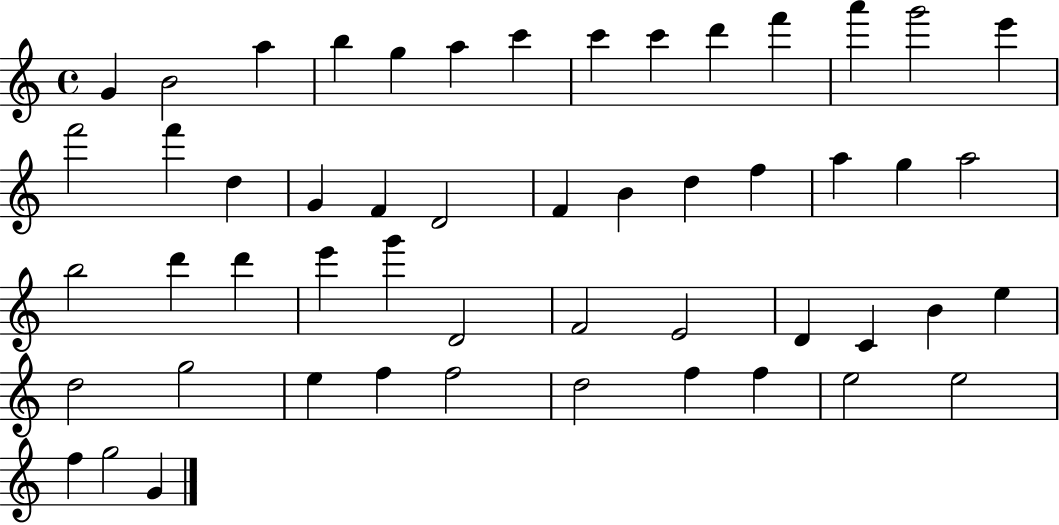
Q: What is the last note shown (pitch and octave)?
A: G4